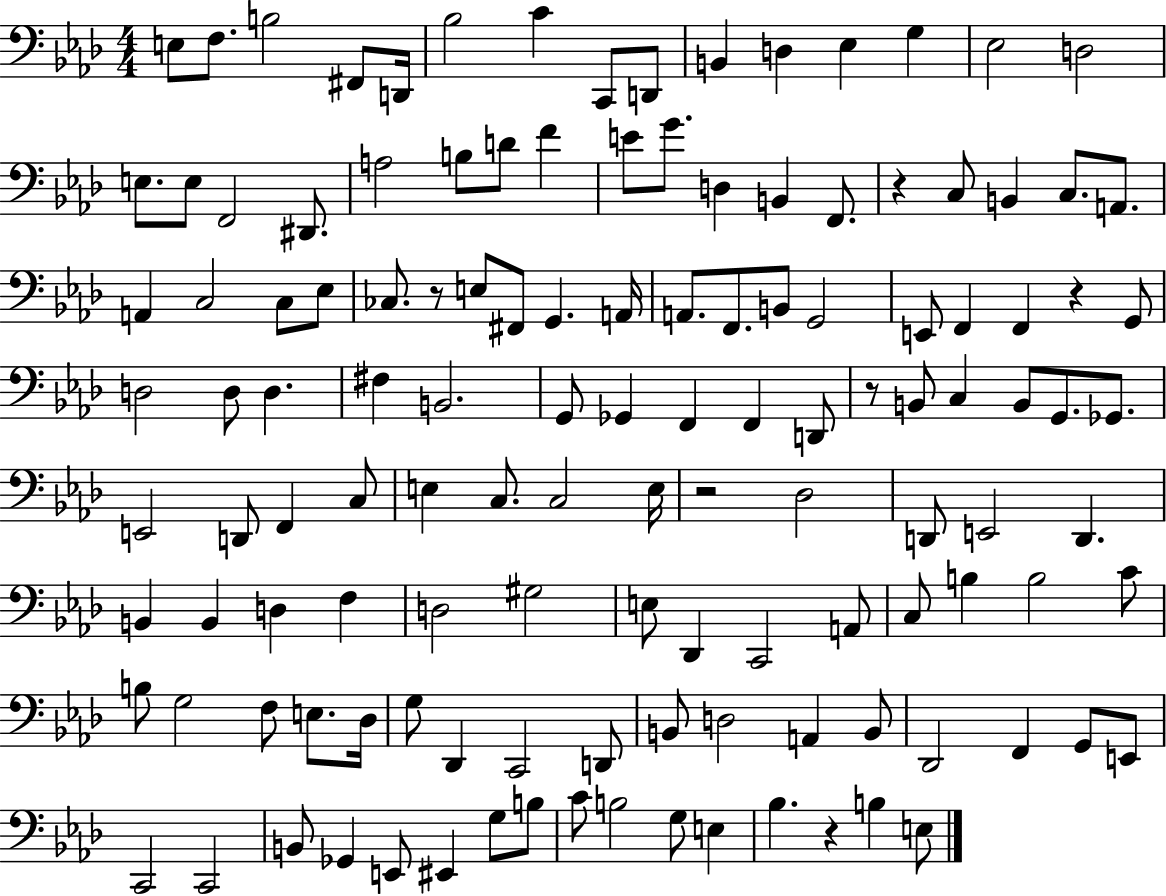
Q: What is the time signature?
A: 4/4